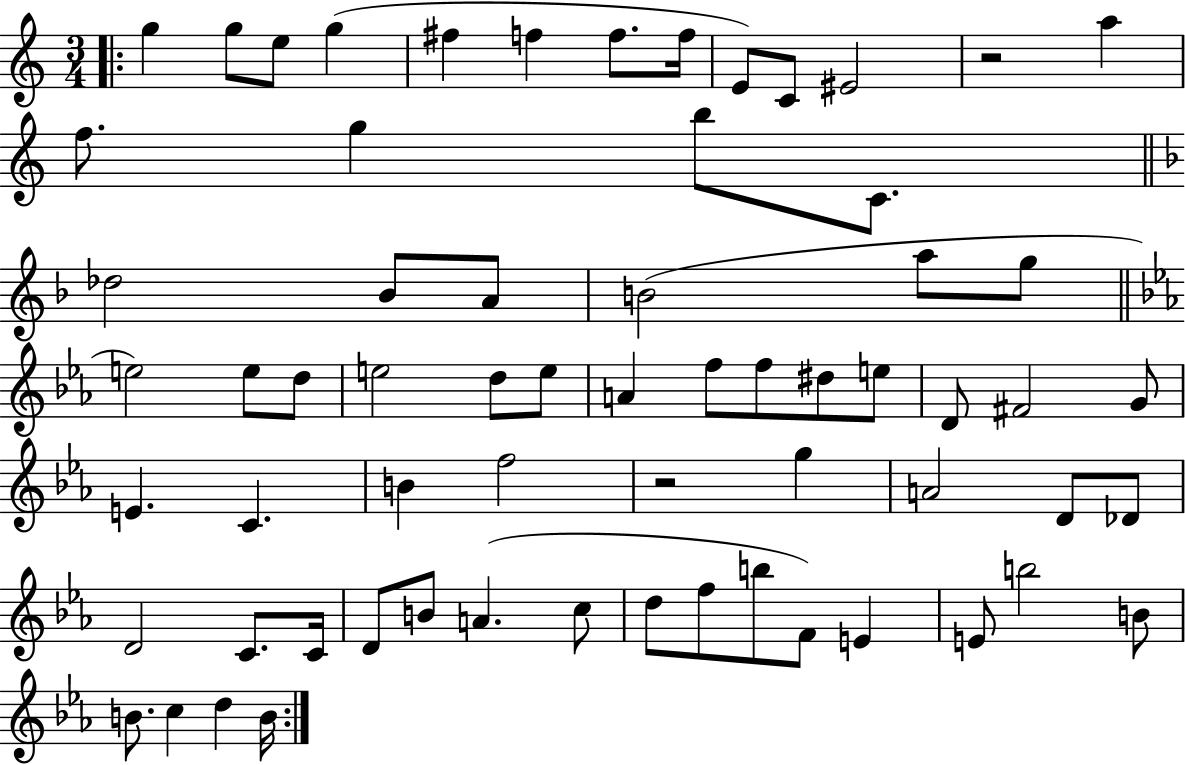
G5/q G5/e E5/e G5/q F#5/q F5/q F5/e. F5/s E4/e C4/e E#4/h R/h A5/q F5/e. G5/q B5/e C4/e. Db5/h Bb4/e A4/e B4/h A5/e G5/e E5/h E5/e D5/e E5/h D5/e E5/e A4/q F5/e F5/e D#5/e E5/e D4/e F#4/h G4/e E4/q. C4/q. B4/q F5/h R/h G5/q A4/h D4/e Db4/e D4/h C4/e. C4/s D4/e B4/e A4/q. C5/e D5/e F5/e B5/e F4/e E4/q E4/e B5/h B4/e B4/e. C5/q D5/q B4/s